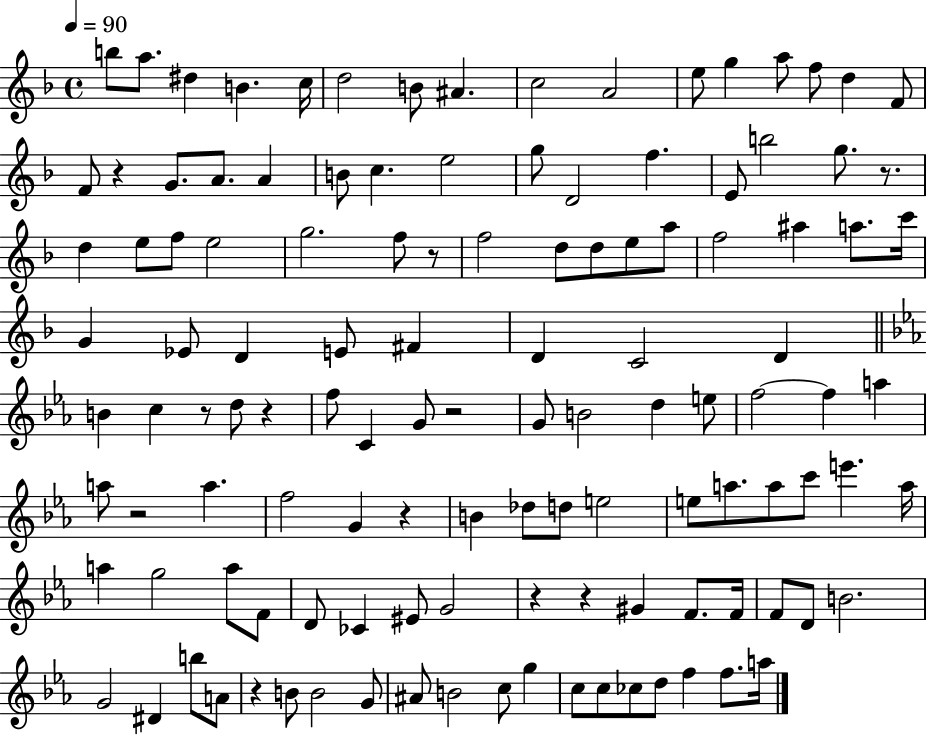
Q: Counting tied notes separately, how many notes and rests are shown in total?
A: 122